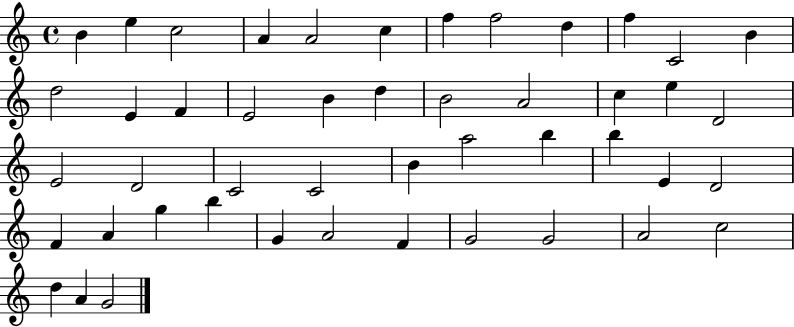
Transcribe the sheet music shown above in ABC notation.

X:1
T:
M:C
L:1/8
K:C
B2 e2 c4 | A2 A4 c2 | f2 f4 d2 | f2 C4 B2 |
d4 E2 F2 | E4 B2 d2 | B4 A4 | c2 e2 D4 |
E4 D4 | C4 C4 | B2 a4 b2 | b2 E2 D4 |
F2 A2 g2 b2 | G2 A4 F2 | G4 G4 | A4 c4 |
d2 A2 G4 |]